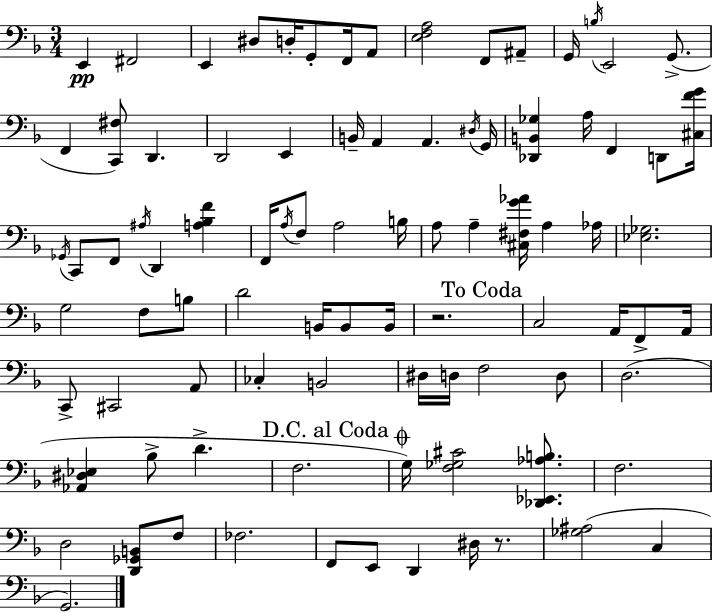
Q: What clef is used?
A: bass